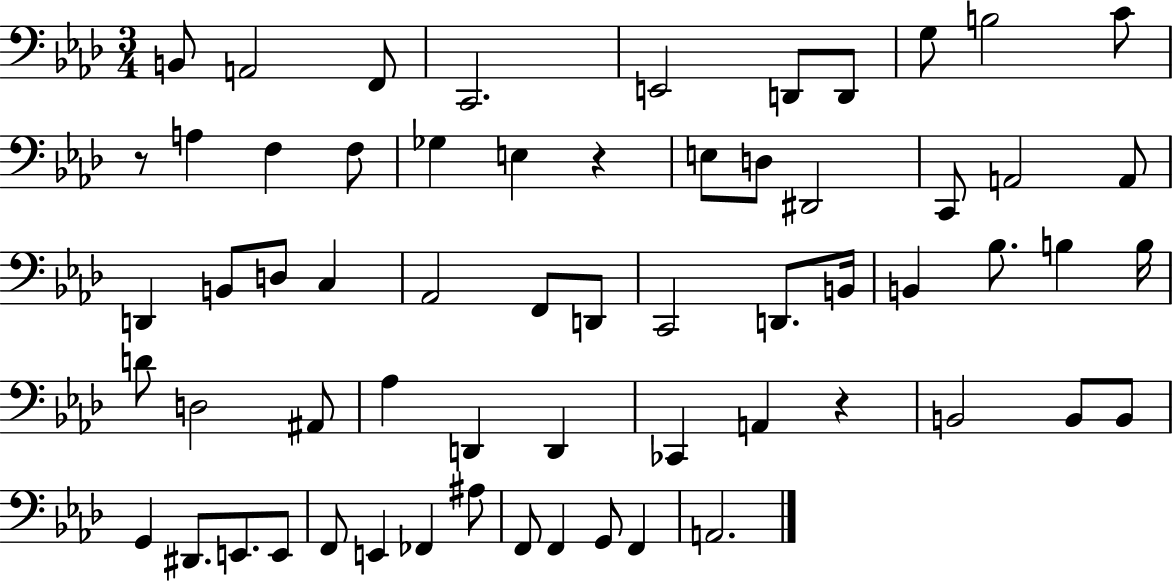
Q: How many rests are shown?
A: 3